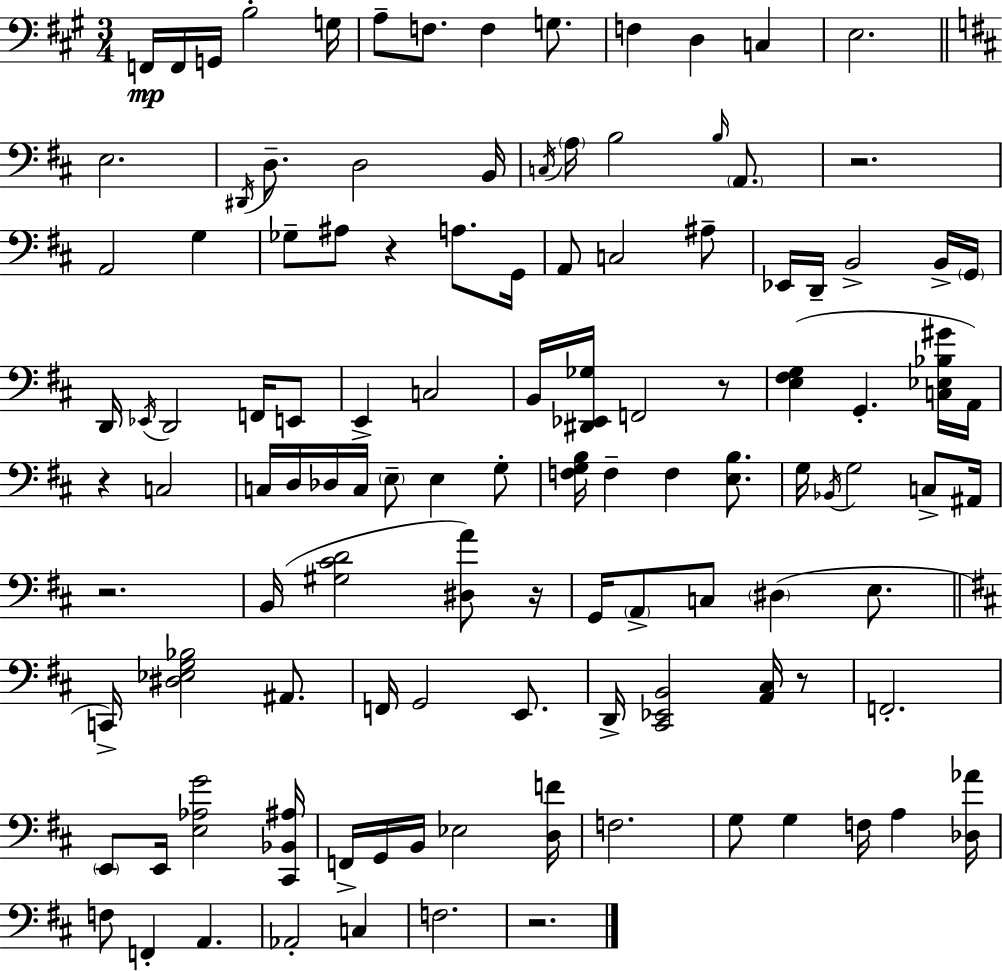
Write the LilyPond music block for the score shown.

{
  \clef bass
  \numericTimeSignature
  \time 3/4
  \key a \major
  f,16\mp f,16 g,16 b2-. g16 | a8-- f8. f4 g8. | f4 d4 c4 | e2. | \break \bar "||" \break \key b \minor e2. | \acciaccatura { dis,16 } d8.-- d2 b,16 | \acciaccatura { c16 } \parenthesize a16 b2 \grace { b16 } \parenthesize a,8. | r2. | \break a,2 g4 | ges8-- ais8 r4 a8. g,16 | a,8 c2 ais8-- | ees,16 d,16-- b,2-> b,16-> \parenthesize g,16 | \break d,16 \acciaccatura { ees,16 } d,2 f,16 e,8 | e,4-> c2 | b,16 <dis, ees, ges>16 f,2 r8 | <e fis g>4( g,4.-. <c ees bes gis'>16 a,16) | \break r4 c2 | c16 d16 des16 c16 \parenthesize e8-- e4 g8-. | <f g b>16 f4-- f4 <e b>8. | g16 \acciaccatura { bes,16 } g2 c8-> ais,16 | \break r2. | b,16( <gis cis' d'>2 <dis a'>8) r16 | g,16 \parenthesize a,8-> c8 \parenthesize dis4( e8. | \bar "||" \break \key d \major c,16->) <dis ees g bes>2 ais,8. | f,16 g,2 e,8. | d,16-> <cis, ees, b,>2 <a, cis>16 r8 | f,2.-. | \break \parenthesize e,8 e,16 <e aes g'>2 <cis, bes, ais>16 | f,16-> g,16 b,16 ees2 <d f'>16 | f2. | g8 g4 f16 a4 <des aes'>16 | \break f8 f,4-. a,4. | aes,2-. c4 | f2. | r2. | \break \bar "|."
}